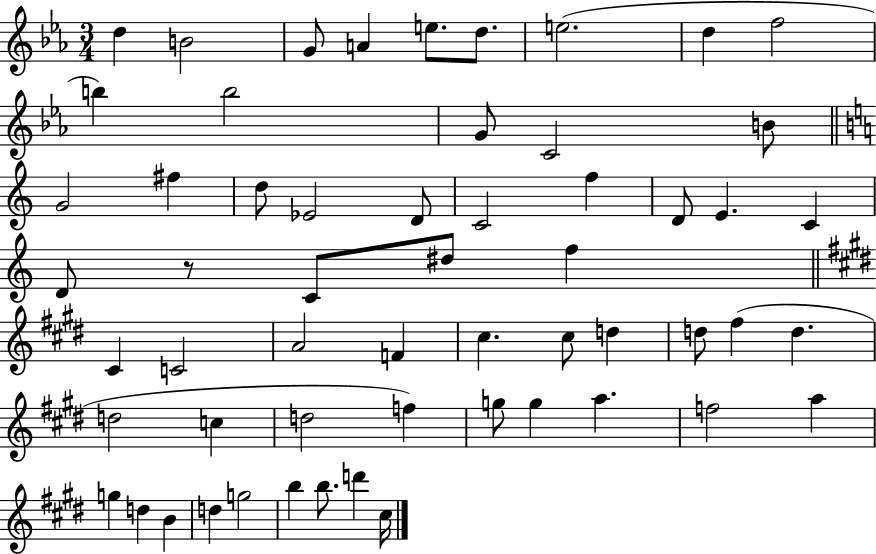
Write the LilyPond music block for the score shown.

{
  \clef treble
  \numericTimeSignature
  \time 3/4
  \key ees \major
  d''4 b'2 | g'8 a'4 e''8. d''8. | e''2.( | d''4 f''2 | \break b''4) b''2 | g'8 c'2 b'8 | \bar "||" \break \key a \minor g'2 fis''4 | d''8 ees'2 d'8 | c'2 f''4 | d'8 e'4. c'4 | \break d'8 r8 c'8 dis''8 f''4 | \bar "||" \break \key e \major cis'4 c'2 | a'2 f'4 | cis''4. cis''8 d''4 | d''8 fis''4( d''4. | \break d''2 c''4 | d''2 f''4) | g''8 g''4 a''4. | f''2 a''4 | \break g''4 d''4 b'4 | d''4 g''2 | b''4 b''8. d'''4 cis''16 | \bar "|."
}